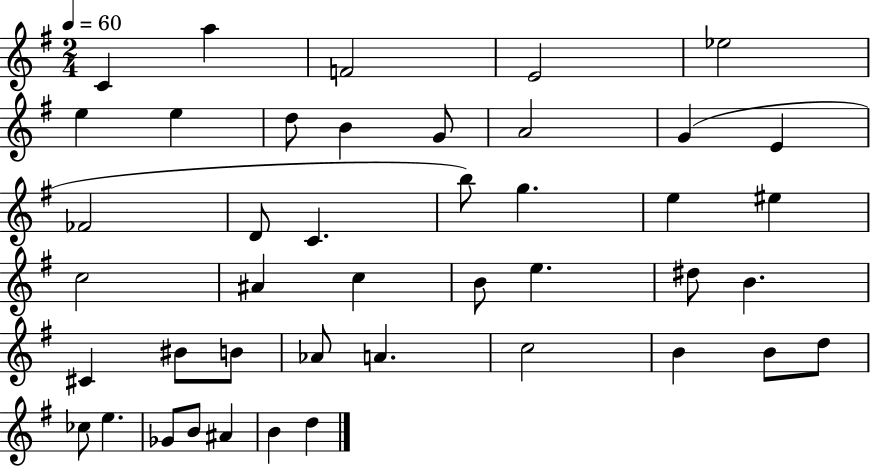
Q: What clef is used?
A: treble